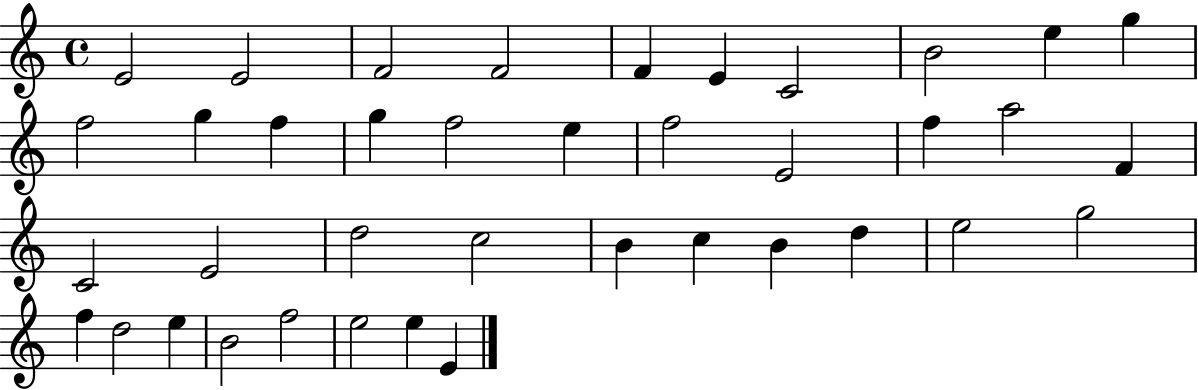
X:1
T:
M:C
L:1/8
K:C
E4 E4 | F4 F4 | F2 E2 C4 | B4 e2 g2 |
f4 g2 f2 | g2 f4 e2 | f4 E4 | f2 a4 F2 |
C4 E4 | d4 c4 | B2 c2 B2 d2 | e4 g4 |
f2 d4 e2 | B4 f4 | e4 e2 E2 |]